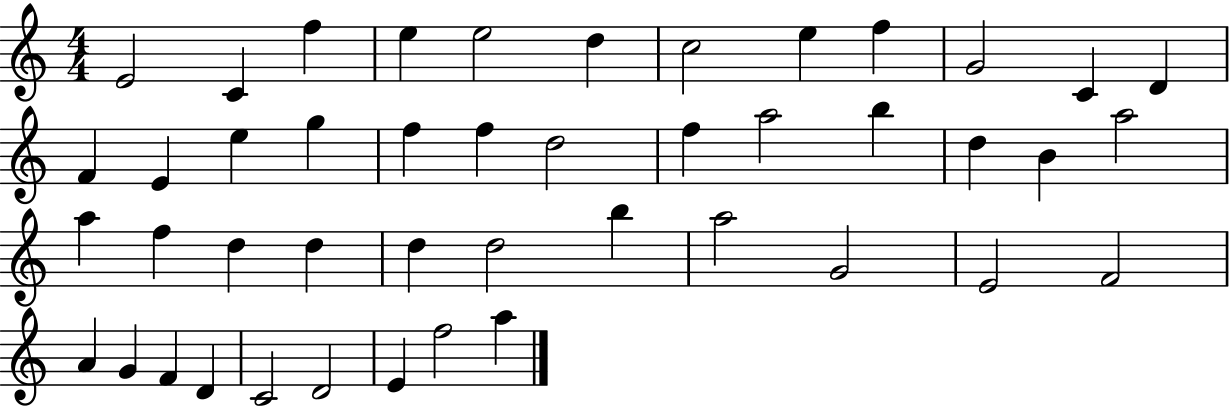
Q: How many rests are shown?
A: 0